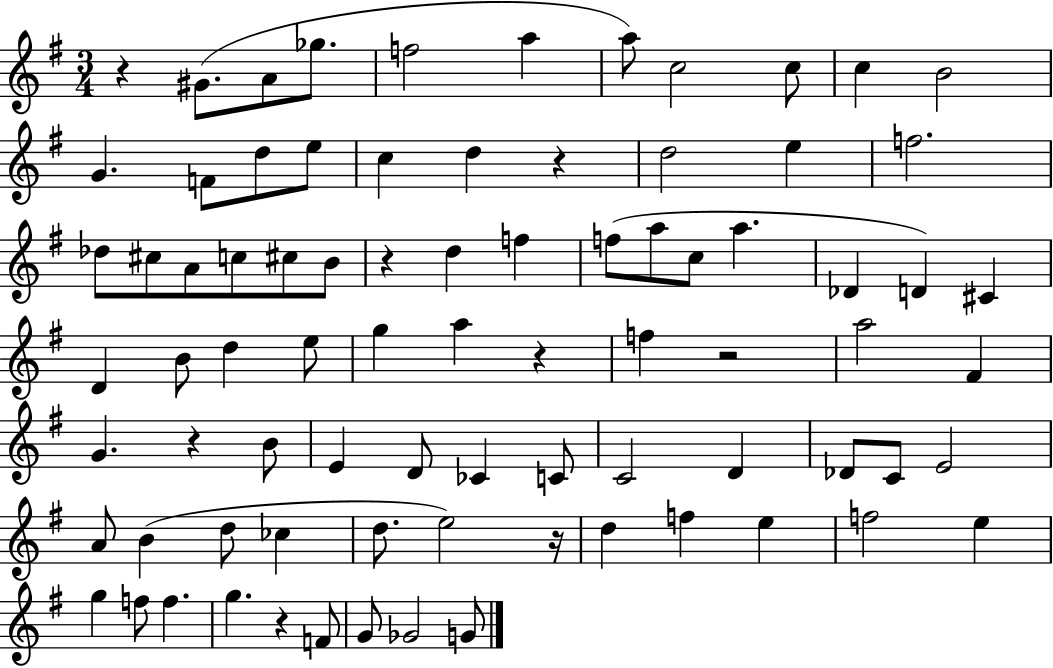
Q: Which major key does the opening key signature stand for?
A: G major